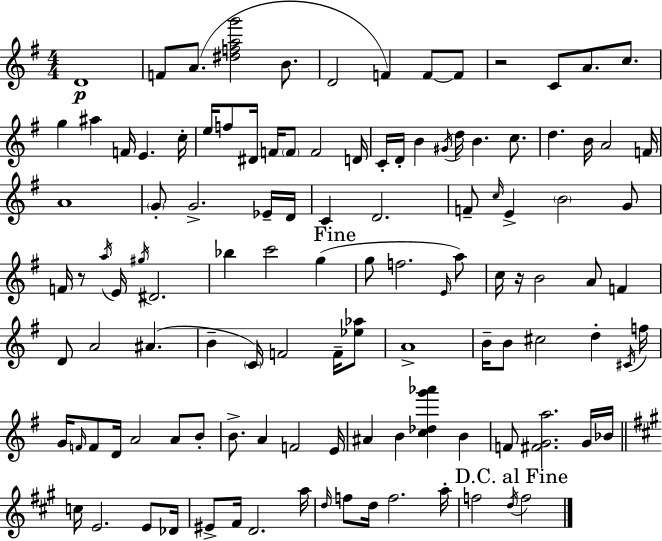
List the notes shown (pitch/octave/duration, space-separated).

D4/w F4/e A4/e. [D#5,F5,A5,G6]/h B4/e. D4/h F4/q F4/e F4/e R/h C4/e A4/e. C5/e. G5/q A#5/q F4/s E4/q. C5/s E5/s F5/e D#4/s F4/s F4/e F4/h D4/s C4/s D4/s B4/q {G#4/s} D5/s B4/q. C5/e. D5/q. B4/s A4/h F4/s A4/w G4/e G4/h. Eb4/s D4/s C4/q D4/h. F4/e {C5/s} E4/q B4/h G4/e F4/s R/e {A5/s} E4/s {G#5/s} D#4/h. Bb5/q C6/h G5/q G5/e F5/h. {E4/s} A5/e C5/s R/s B4/h A4/e F4/q D4/e A4/h A#4/q. B4/q C4/s F4/h F4/s [Eb5,Ab5]/e A4/w B4/s B4/e C#5/h D5/q {C#4/s} F5/s G4/s {F4/s} F4/e D4/s A4/h A4/e B4/e B4/e. A4/q F4/h E4/s A#4/q B4/q [C5,Db5,G6,Ab6]/q B4/q F4/e [F#4,G4,A5]/h. G4/s Bb4/s C5/s E4/h. E4/e Db4/s E#4/e F#4/s D4/h. A5/s {D5/s} F5/e D5/s F5/h. A5/s F5/h {D5/s} F5/h